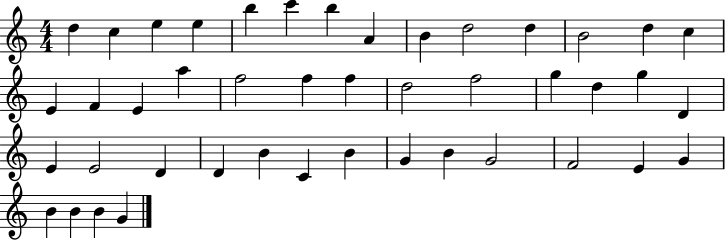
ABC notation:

X:1
T:
M:4/4
L:1/8
K:C
d2 c2 e2 e2 | b2 c'2 b2 A2 | B2 d4 d2 | B4 d2 c2 |
E2 F2 E2 a2 | f4 f2 f2 | d4 f4 | g2 d2 g2 D2 |
E2 E4 D2 | D2 B2 C2 B2 | G2 B2 G4 | F4 E2 G2 |
B2 B2 B2 G2 |]